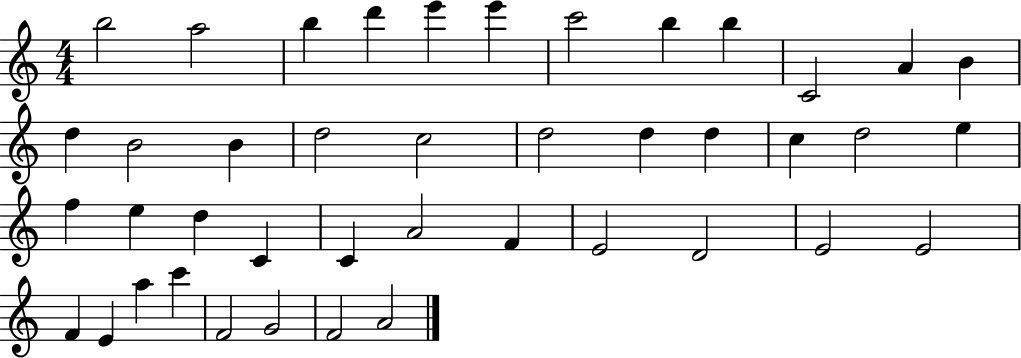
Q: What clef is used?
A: treble